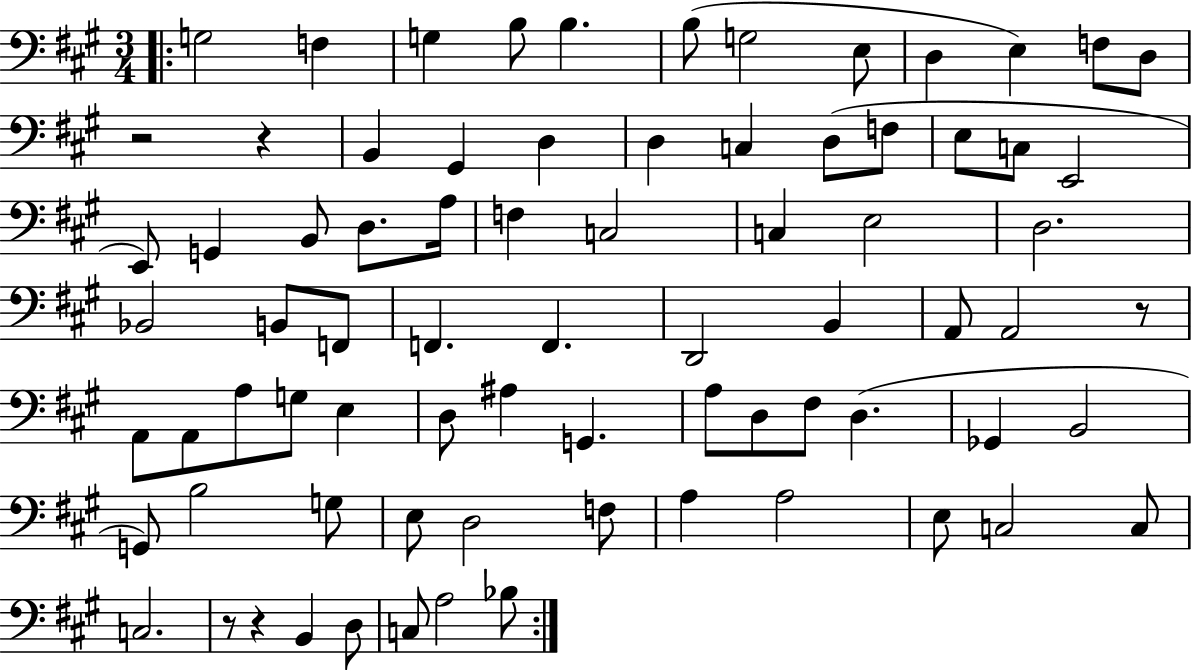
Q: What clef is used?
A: bass